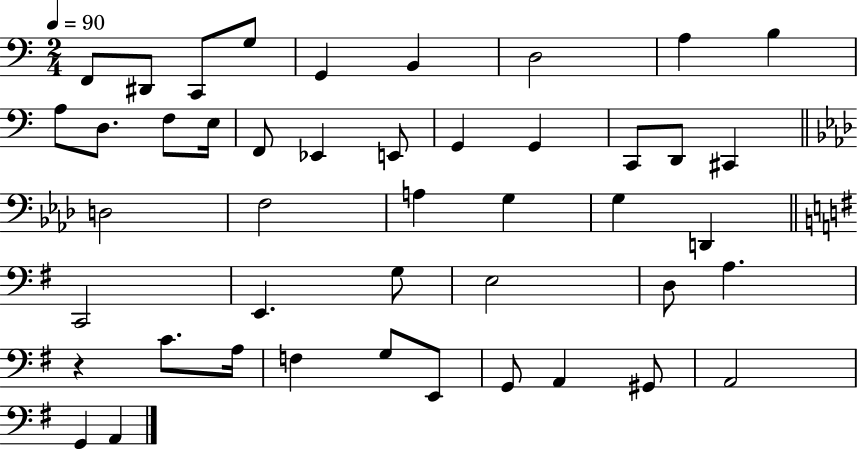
{
  \clef bass
  \numericTimeSignature
  \time 2/4
  \key c \major
  \tempo 4 = 90
  f,8 dis,8 c,8 g8 | g,4 b,4 | d2 | a4 b4 | \break a8 d8. f8 e16 | f,8 ees,4 e,8 | g,4 g,4 | c,8 d,8 cis,4 | \break \bar "||" \break \key aes \major d2 | f2 | a4 g4 | g4 d,4 | \break \bar "||" \break \key e \minor c,2 | e,4. g8 | e2 | d8 a4. | \break r4 c'8. a16 | f4 g8 e,8 | g,8 a,4 gis,8 | a,2 | \break g,4 a,4 | \bar "|."
}